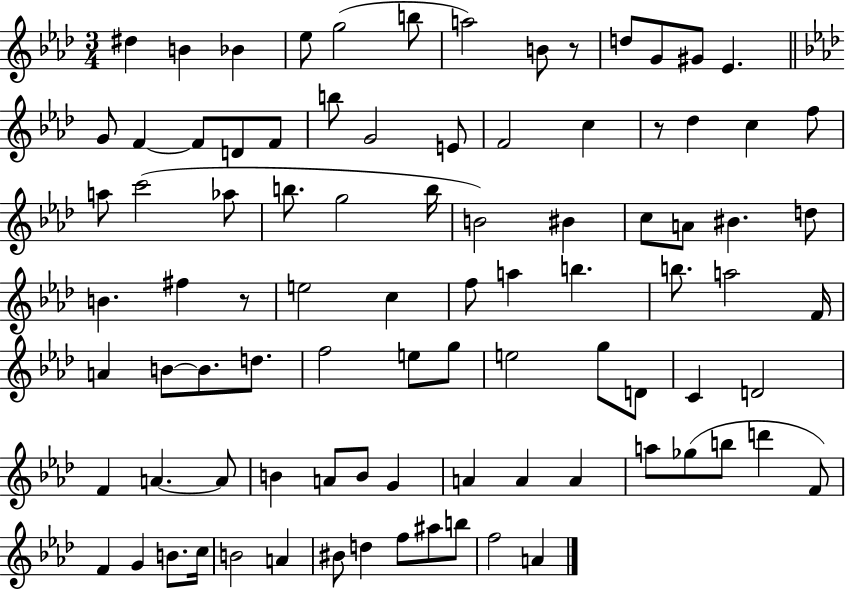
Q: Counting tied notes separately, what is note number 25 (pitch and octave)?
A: F5